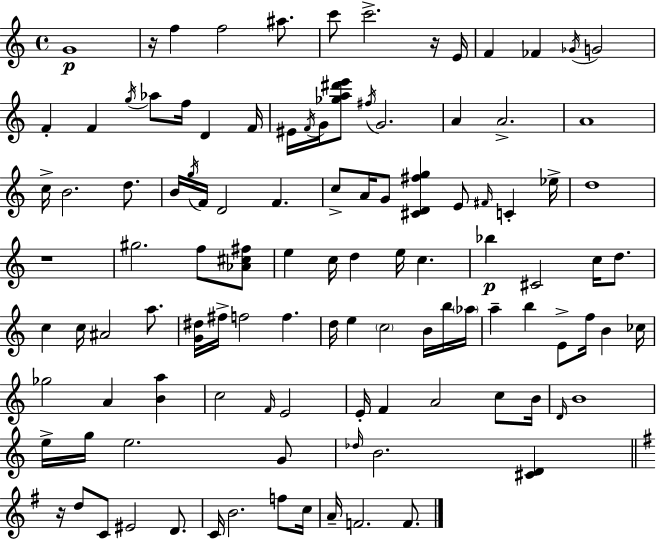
X:1
T:
M:C
L:1/8
K:C
!p!G8 | z/2 f2 f4 ^a3/2 | c' !accent!c'6 z/2 E/2 | F2 _F2 {/_G/2} =G4 |
.F2 F2 {/g/2} _a f/2 D2 F/2 | ^E/2 {/F/2} G/2 [_ga^d'=e'] {/^f/2} =G6 | A2 !accent!A6 | A8 |
!accent!c/2 B6 d3/2 | B/2 {/g/2} F/2 D4 F3 | !accent!c A/2 G [^CD^fg]2 E {^F/2} .=C2 !accent!_e/2 | d8 |
z8 | ^g6 f [_A^c^f] | e2 c/2 d2 e/2 c3 | !p!_b2 ^C4 =c/2 d3/2 |
c2 c/2 ^A4 =a3/2 | [G^d]/2 !accent!^f/2 =f4 =f3 | d/2 e2 c4 B/2 b/2 _a/2 | !tenuto!a2 b2 !accent!E f/2 B2 _c/2 |
_g4 A2 [Ba]2 | c4 {F/2} E4 | .E/2 F2 A4 c B/2 | {D/2} B8 |
!accent!e/2 g/2 e6 G | {_d/2} B6 [^C=D]2 ||
K:G
z/2 d C ^E4 D3/2 | C/2 B6 =f c/2 | !tenuto!A/2 =F6 =F3/2 |]